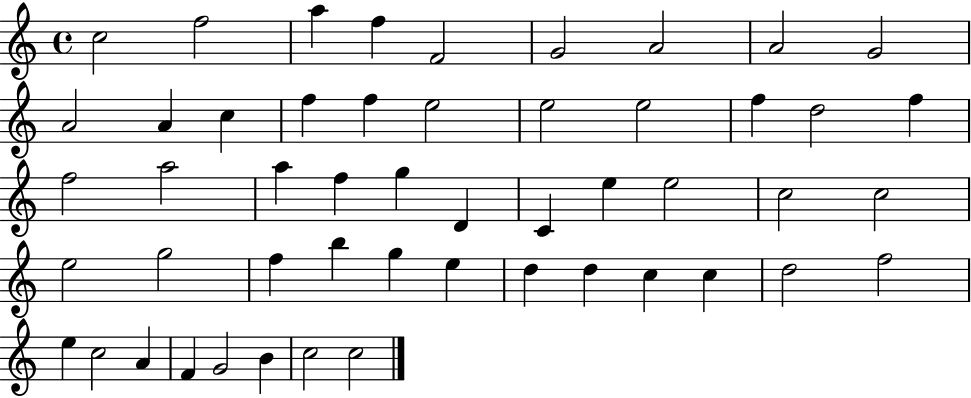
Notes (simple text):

C5/h F5/h A5/q F5/q F4/h G4/h A4/h A4/h G4/h A4/h A4/q C5/q F5/q F5/q E5/h E5/h E5/h F5/q D5/h F5/q F5/h A5/h A5/q F5/q G5/q D4/q C4/q E5/q E5/h C5/h C5/h E5/h G5/h F5/q B5/q G5/q E5/q D5/q D5/q C5/q C5/q D5/h F5/h E5/q C5/h A4/q F4/q G4/h B4/q C5/h C5/h